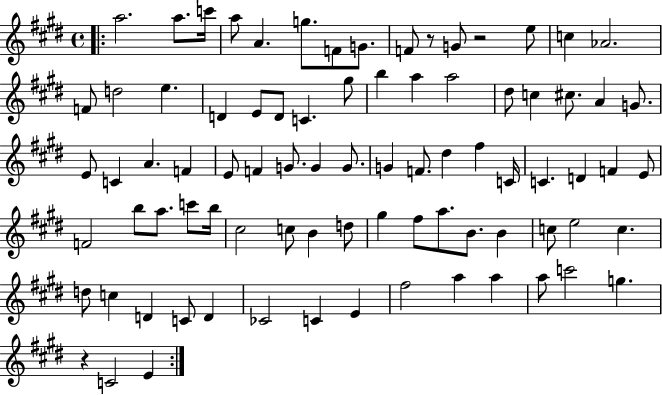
A5/h. A5/e. C6/s A5/e A4/q. G5/e. F4/e G4/e. F4/e R/e G4/e R/h E5/e C5/q Ab4/h. F4/e D5/h E5/q. D4/q E4/e D4/e C4/q. G#5/e B5/q A5/q A5/h D#5/e C5/q C#5/e. A4/q G4/e. E4/e C4/q A4/q. F4/q E4/e F4/q G4/e. G4/q G4/e. G4/q F4/e. D#5/q F#5/q C4/s C4/q. D4/q F4/q E4/e F4/h B5/e A5/e. C6/e B5/s C#5/h C5/e B4/q D5/e G#5/q F#5/e A5/e. B4/e. B4/q C5/e E5/h C5/q. D5/e C5/q D4/q C4/e D4/q Cb4/h C4/q E4/q F#5/h A5/q A5/q A5/e C6/h G5/q. R/q C4/h E4/q